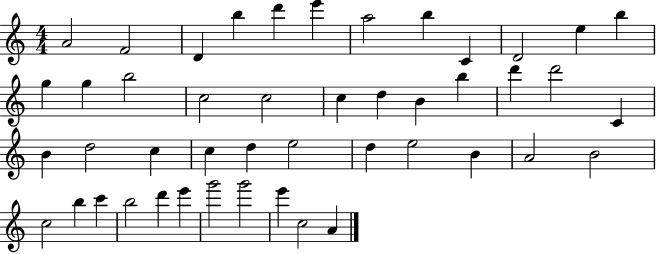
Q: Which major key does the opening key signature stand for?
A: C major